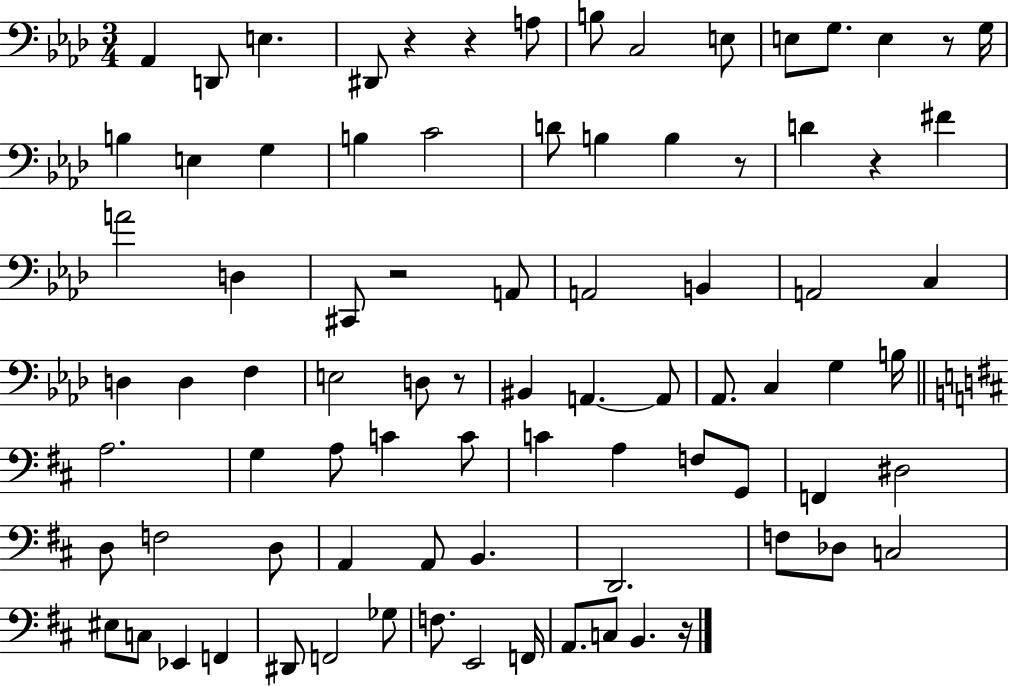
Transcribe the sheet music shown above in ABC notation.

X:1
T:
M:3/4
L:1/8
K:Ab clef=bass
A,,2 =D,, =E,3 | ^D,, z2 z2 =A, | =B, C,4 =E, | =E, G,3/2 =E,2 z G,/2 |
=B,2 =E,2 G,2 | =B,2 C4 | =D =B,2 =B,2 z | =D2 z2 ^F2 |
=A4 =D,2 | ^C,, z4 =A,, | =A,,4 =B,,2 | =A,,4 C,2 |
=D,2 =D,2 F,2 | =E,4 =D, z | ^B,,2 =A,,3- =A,, | A,,3/2 C,2 G,2 =B,/2 ||
K:Bm clef=bass
A,6 | G,2 A, =C2 =C | =C2 A,2 =F, G,, | =F,,2 ^D,4 |
D, =F,4 D, | A,,2 A,, B,,3 | D,,6 | =F, _D, =C,4 |
^E, =C, _E,,2 =F,,2 | ^D,, =F,,4 _G, | =F,3/2 E,,4 =F,,/2 | A,,3/2 =C, B,,3 z/2 |]